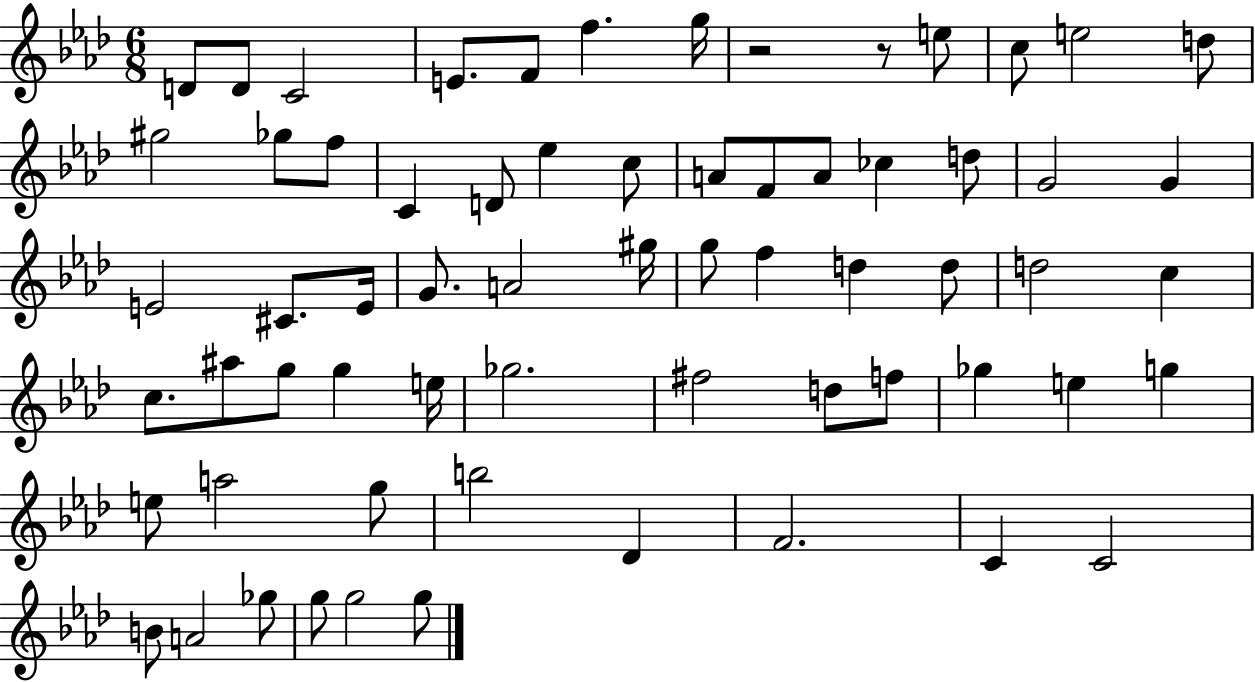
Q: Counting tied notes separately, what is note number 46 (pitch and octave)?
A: F5